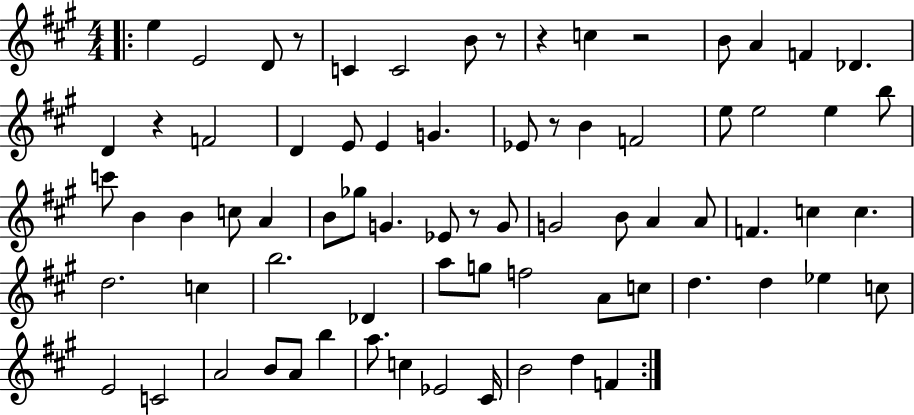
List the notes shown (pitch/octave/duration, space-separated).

E5/q E4/h D4/e R/e C4/q C4/h B4/e R/e R/q C5/q R/h B4/e A4/q F4/q Db4/q. D4/q R/q F4/h D4/q E4/e E4/q G4/q. Eb4/e R/e B4/q F4/h E5/e E5/h E5/q B5/e C6/e B4/q B4/q C5/e A4/q B4/e Gb5/e G4/q. Eb4/e R/e G4/e G4/h B4/e A4/q A4/e F4/q. C5/q C5/q. D5/h. C5/q B5/h. Db4/q A5/e G5/e F5/h A4/e C5/e D5/q. D5/q Eb5/q C5/e E4/h C4/h A4/h B4/e A4/e B5/q A5/e. C5/q Eb4/h C#4/s B4/h D5/q F4/q